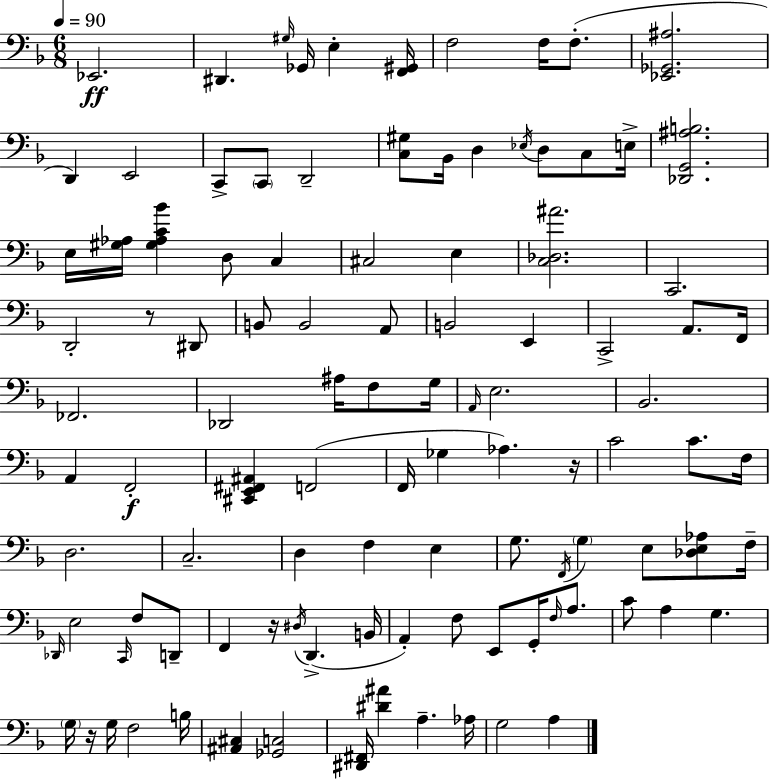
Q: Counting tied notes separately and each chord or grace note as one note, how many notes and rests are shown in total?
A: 105